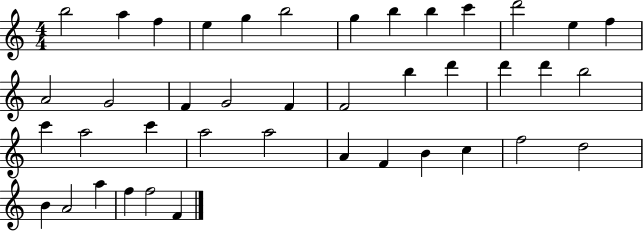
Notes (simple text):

B5/h A5/q F5/q E5/q G5/q B5/h G5/q B5/q B5/q C6/q D6/h E5/q F5/q A4/h G4/h F4/q G4/h F4/q F4/h B5/q D6/q D6/q D6/q B5/h C6/q A5/h C6/q A5/h A5/h A4/q F4/q B4/q C5/q F5/h D5/h B4/q A4/h A5/q F5/q F5/h F4/q